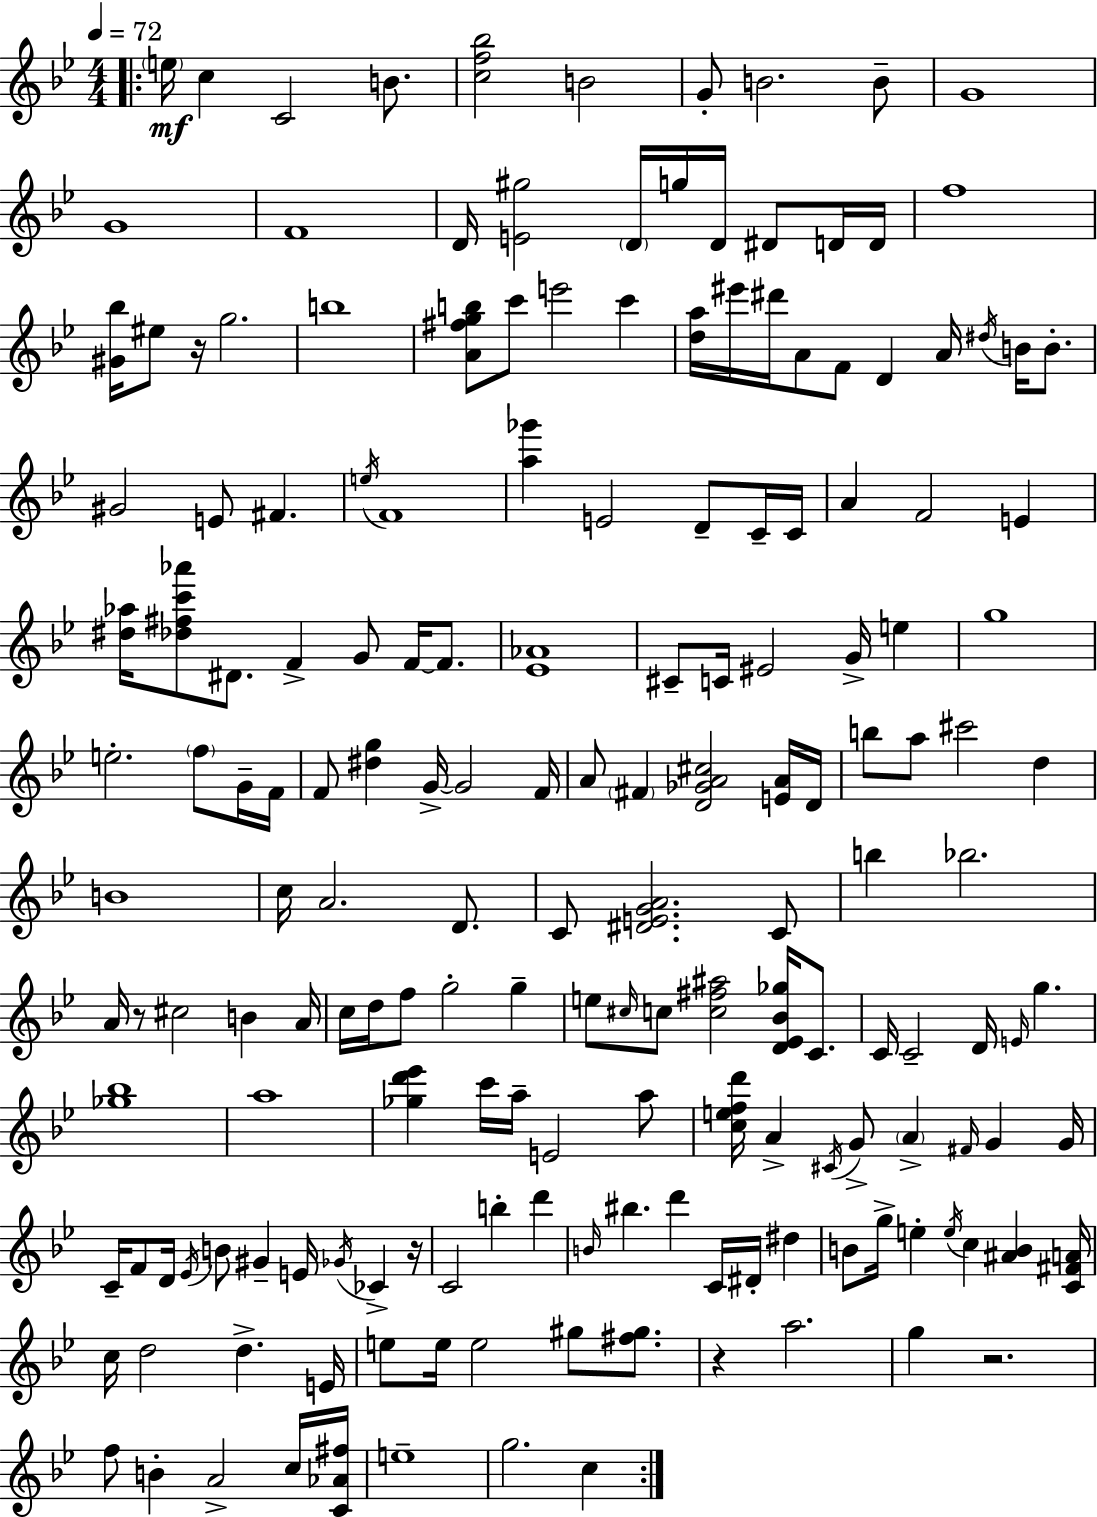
{
  \clef treble
  \numericTimeSignature
  \time 4/4
  \key bes \major
  \tempo 4 = 72
  \repeat volta 2 { \bar ".|:" \parenthesize e''16\mf c''4 c'2 b'8. | <c'' f'' bes''>2 b'2 | g'8-. b'2. b'8-- | g'1 | \break g'1 | f'1 | d'16 <e' gis''>2 \parenthesize d'16 g''16 d'16 dis'8 d'16 d'16 | f''1 | \break <gis' bes''>16 eis''8 r16 g''2. | b''1 | <a' fis'' g'' b''>8 c'''8 e'''2 c'''4 | <d'' a''>16 eis'''16 dis'''16 a'8 f'8 d'4 a'16 \acciaccatura { dis''16 } b'16 b'8.-. | \break gis'2 e'8 fis'4. | \acciaccatura { e''16 } f'1 | <a'' ges'''>4 e'2 d'8-- c'16-- c'16 | a'4 f'2 e'4 | \break <dis'' aes''>16 <des'' fis'' c''' aes'''>8 dis'8. f'4-> g'8 f'16~ f'8. | <ees' aes'>1 | cis'8-- c'16 eis'2 g'16-> e''4 | g''1 | \break e''2.-. \parenthesize f''8 g'16-- f'16 | f'8 <dis'' g''>4 g'16->~ g'2 f'16 | a'8 \parenthesize fis'4 <d' ges' a' cis''>2 <e' a'>16 d'16 | b''8 a''8 cis'''2 d''4 | \break b'1 | c''16 a'2. d'8. | c'8 <dis' e' g' a'>2. c'8 | b''4 bes''2. | \break a'16 r8 cis''2 b'4 a'16 | c''16 d''16 f''8 g''2-. g''4-- | e''8 \grace { cis''16 } c''8 <c'' fis'' ais''>2 <d' ees' bes' ges''>16 c'8. | c'16 c'2-- d'16 \grace { e'16 } g''4. | \break <ges'' bes''>1 | a''1 | <ges'' d''' ees'''>4 c'''16 a''16-- e'2 a''8 | <c'' e'' f'' d'''>16 a'4-> \acciaccatura { cis'16 } g'8-> \parenthesize a'4-> \grace { fis'16 } g'4 g'16 | \break c'16-- f'8 d'16 \acciaccatura { ees'16 } b'8 gis'4-- e'16 \acciaccatura { ges'16 } ces'4-> r16 | c'2 b''4-. d'''4 | \grace { b'16 } bis''4. d'''4 c'16 dis'16-. dis''4 | b'8 g''16-> e''4-. \acciaccatura { e''16 } c''4 <ais' b'>4 <c' fis' a'>16 | \break c''16 d''2 d''4.-> e'16 | e''8 e''16 e''2 gis''8 <fis'' gis''>8. | r4 a''2. | g''4 r2. | \break f''8 b'4-. a'2-> c''16 <c' aes' fis''>16 | e''1-- | g''2. c''4 | }
}